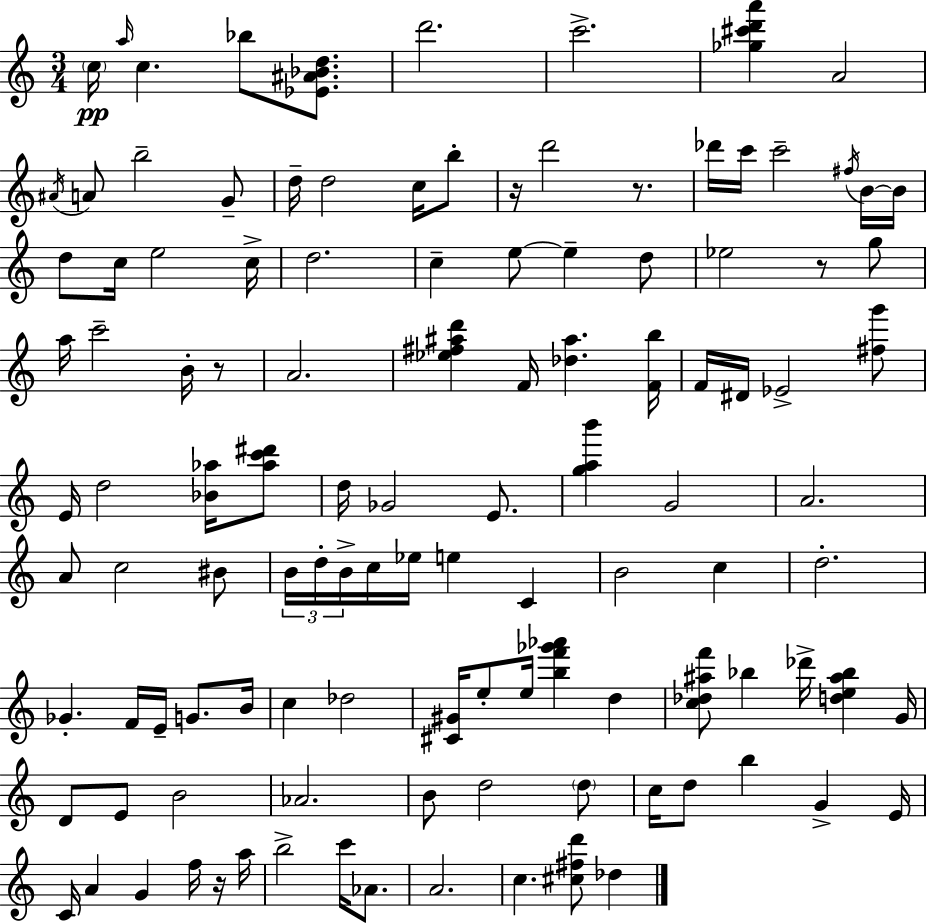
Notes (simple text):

C5/s {A5/s} C5/q. Bb5/e [Eb4,A#4,Bb4,D5]/e. D6/h. C6/h. [Gb5,C#6,D6,A6]/q A4/h {A#4/s} A4/e B5/h G4/e D5/s D5/h C5/s B5/e R/s D6/h R/e. Db6/s C6/s C6/h {F#5/s} B4/s B4/s D5/e C5/s E5/h C5/s D5/h. C5/q E5/e E5/q D5/e Eb5/h R/e G5/e A5/s C6/h B4/s R/e A4/h. [Eb5,F#5,A#5,D6]/q F4/s [Db5,A#5]/q. [F4,B5]/s F4/s D#4/s Eb4/h [F#5,G6]/e E4/s D5/h [Bb4,Ab5]/s [Ab5,C6,D#6]/e D5/s Gb4/h E4/e. [G5,A5,B6]/q G4/h A4/h. A4/e C5/h B#4/e 3(B4/s D5/s B4/s) C5/s Eb5/s E5/q C4/q B4/h C5/q D5/h. Gb4/q. F4/s E4/s G4/e. B4/s C5/q Db5/h [C#4,G#4]/s E5/e E5/s [B5,F6,Gb6,Ab6]/q D5/q [C5,Db5,A#5,F6]/e Bb5/q Db6/s [D5,E5,A#5,Bb5]/q G4/s D4/e E4/e B4/h Ab4/h. B4/e D5/h D5/e C5/s D5/e B5/q G4/q E4/s C4/s A4/q G4/q F5/s R/s A5/s B5/h C6/s Ab4/e. A4/h. C5/q. [C#5,F#5,D6]/e Db5/q